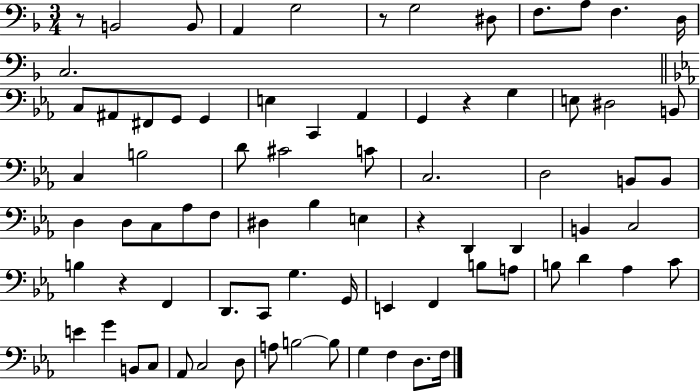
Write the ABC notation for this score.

X:1
T:
M:3/4
L:1/8
K:F clef=bass
z =B,,4 =B,, | A,,2 G,4 | z G,4 ^D, | F,3/2 A, F,3 D,/2 |
C,6 ||
K:Cm clef=bass
C, ^A,, ^F,, G,, G,,2 | =E,2 C,,2 A,,2 | G,,2 z2 G,2 | =E, ^D,4 =B,, |
C,2 =B,4 | D ^C4 =C | C,6 | D,4 =B,, =B,, |
D,2 D, C, A, F, | ^D,2 B,2 =E,2 | z2 D,,2 D,,2 | =B,,2 C,4 |
=B,2 z2 F,,2 | D,,3/2 C,, G,3 G,,/2 | =E,,2 F,,2 =B, =A, | =B, D2 A,2 C |
=E2 G2 =B,, C, | A,, C,4 D, | =A, =B,4- =B, | G,2 F,2 D,3/2 F,/2 |]